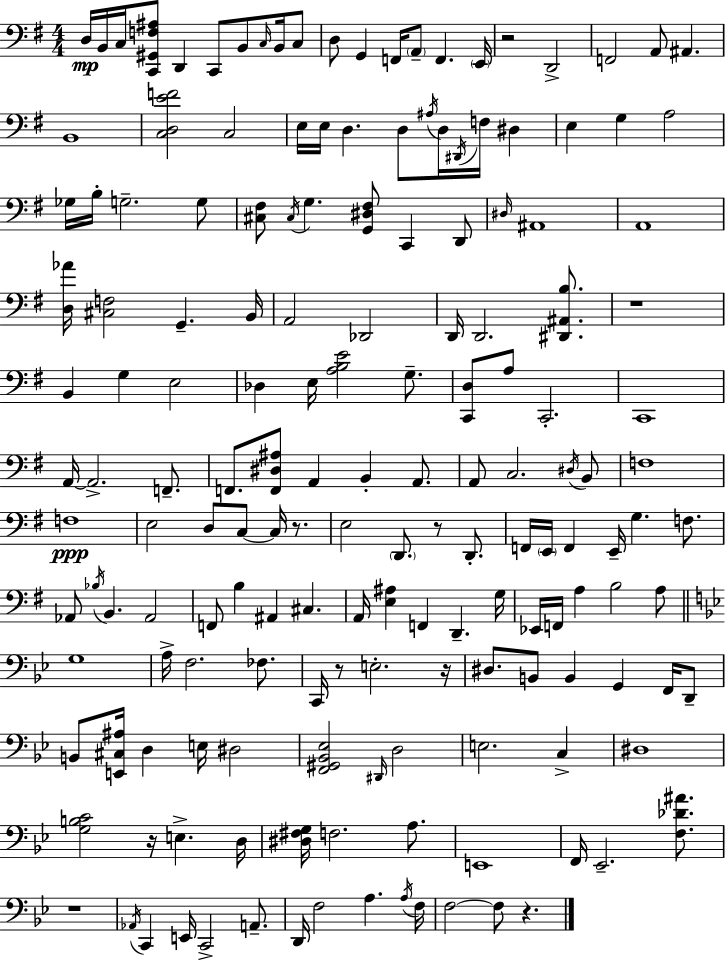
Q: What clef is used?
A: bass